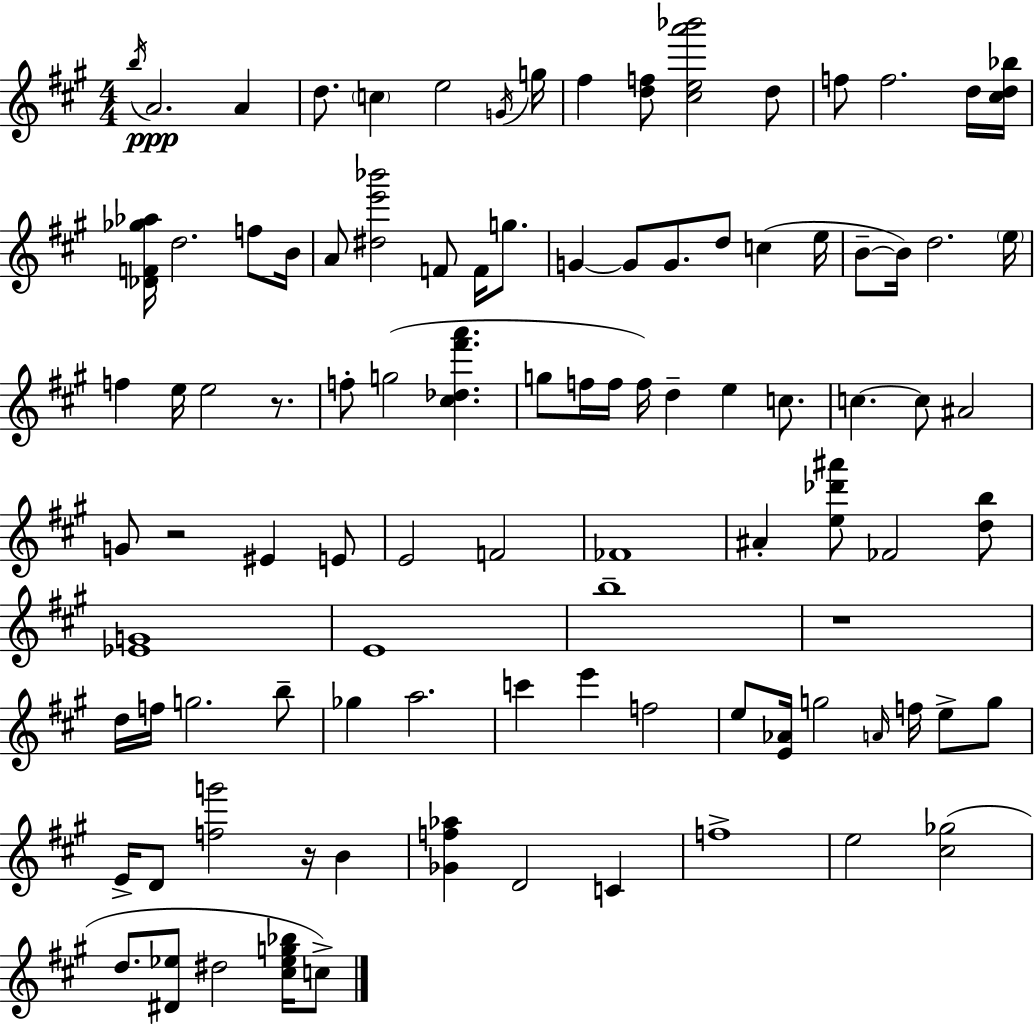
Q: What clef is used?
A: treble